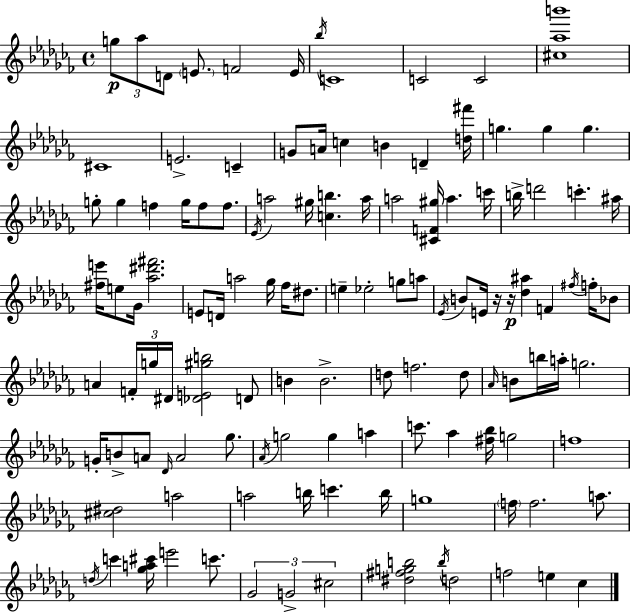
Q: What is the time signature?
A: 4/4